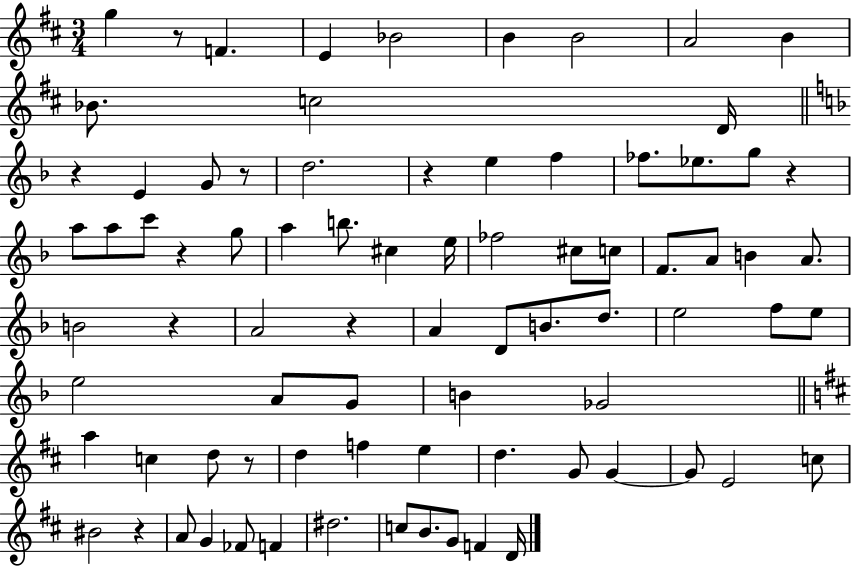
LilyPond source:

{
  \clef treble
  \numericTimeSignature
  \time 3/4
  \key d \major
  g''4 r8 f'4. | e'4 bes'2 | b'4 b'2 | a'2 b'4 | \break bes'8. c''2 d'16 | \bar "||" \break \key f \major r4 e'4 g'8 r8 | d''2. | r4 e''4 f''4 | fes''8. ees''8. g''8 r4 | \break a''8 a''8 c'''8 r4 g''8 | a''4 b''8. cis''4 e''16 | fes''2 cis''8 c''8 | f'8. a'8 b'4 a'8. | \break b'2 r4 | a'2 r4 | a'4 d'8 b'8. d''8. | e''2 f''8 e''8 | \break e''2 a'8 g'8 | b'4 ges'2 | \bar "||" \break \key b \minor a''4 c''4 d''8 r8 | d''4 f''4 e''4 | d''4. g'8 g'4~ | g'8 e'2 c''8 | \break bis'2 r4 | a'8 g'4 fes'8 f'4 | dis''2. | c''8 b'8. g'8 f'4 d'16 | \break \bar "|."
}